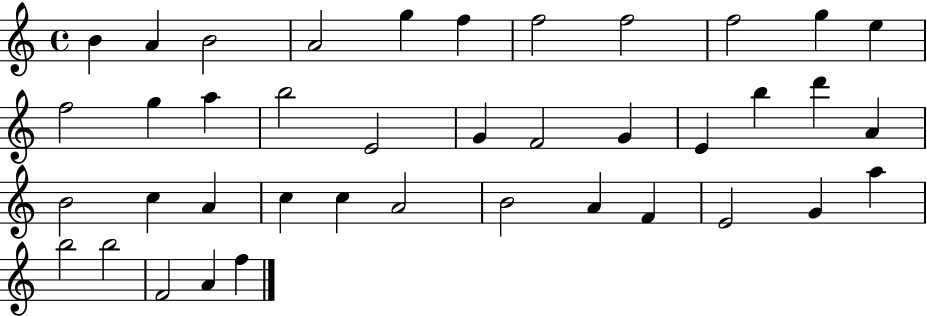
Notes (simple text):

B4/q A4/q B4/h A4/h G5/q F5/q F5/h F5/h F5/h G5/q E5/q F5/h G5/q A5/q B5/h E4/h G4/q F4/h G4/q E4/q B5/q D6/q A4/q B4/h C5/q A4/q C5/q C5/q A4/h B4/h A4/q F4/q E4/h G4/q A5/q B5/h B5/h F4/h A4/q F5/q